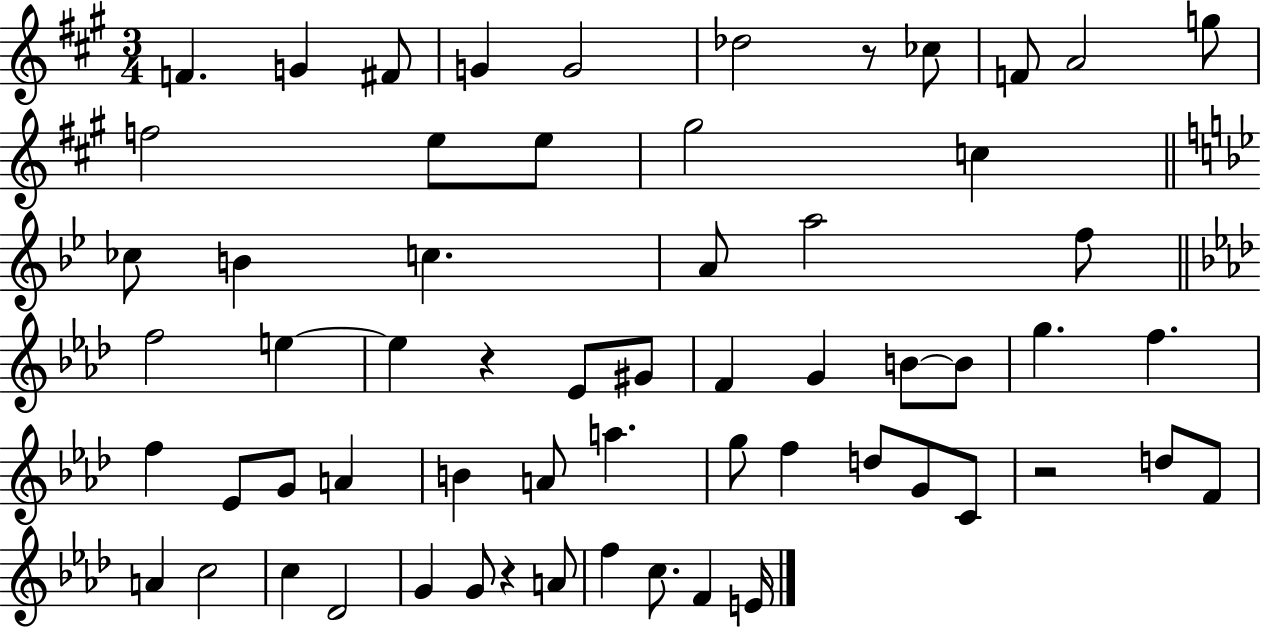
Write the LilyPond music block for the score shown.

{
  \clef treble
  \numericTimeSignature
  \time 3/4
  \key a \major
  f'4. g'4 fis'8 | g'4 g'2 | des''2 r8 ces''8 | f'8 a'2 g''8 | \break f''2 e''8 e''8 | gis''2 c''4 | \bar "||" \break \key bes \major ces''8 b'4 c''4. | a'8 a''2 f''8 | \bar "||" \break \key aes \major f''2 e''4~ | e''4 r4 ees'8 gis'8 | f'4 g'4 b'8~ b'8 | g''4. f''4. | \break f''4 ees'8 g'8 a'4 | b'4 a'8 a''4. | g''8 f''4 d''8 g'8 c'8 | r2 d''8 f'8 | \break a'4 c''2 | c''4 des'2 | g'4 g'8 r4 a'8 | f''4 c''8. f'4 e'16 | \break \bar "|."
}